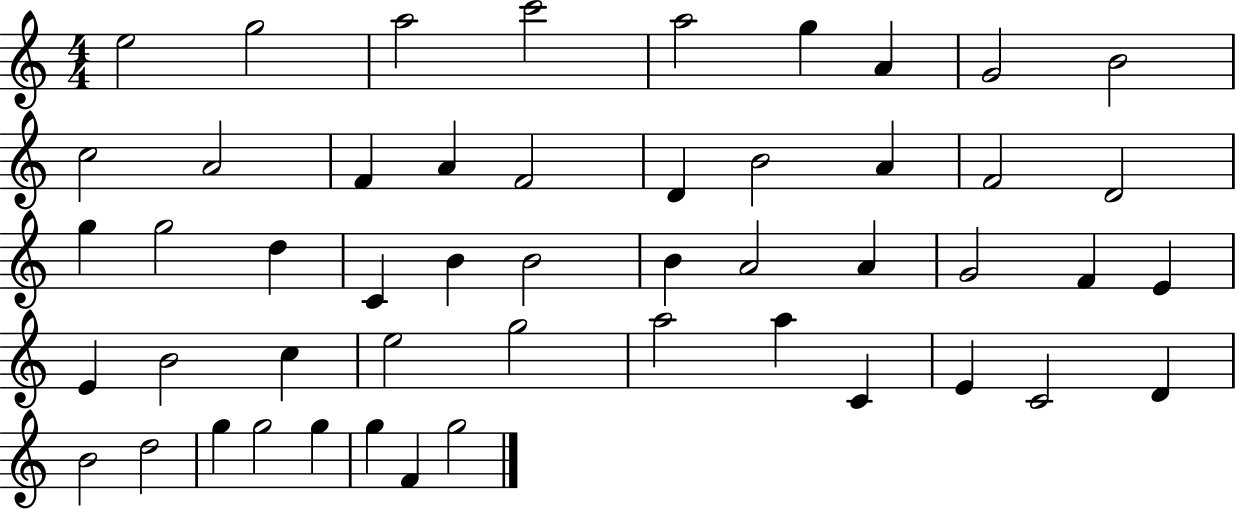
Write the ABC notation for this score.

X:1
T:
M:4/4
L:1/8
K:C
e4 g4 | a4 c'4 | a4 g2 A2 | G4 B4 |
c4 A4 | F2 A2 F4 | D2 B4 A2 | F4 D4 |
g2 g4 d2 | C2 B2 B4 | B2 A4 A2 | G4 F2 E2 |
E2 B4 c2 | e4 g4 | a4 a2 C2 | E2 C4 D2 |
B4 d4 | g2 g4 g2 | g2 F2 g4 |]